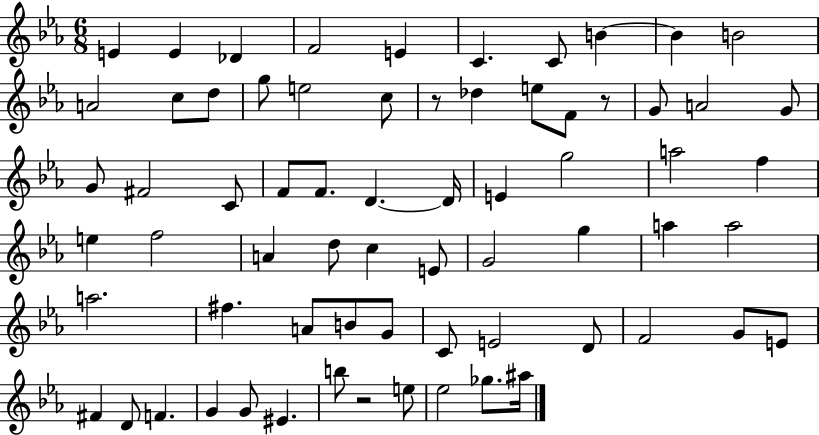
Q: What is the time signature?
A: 6/8